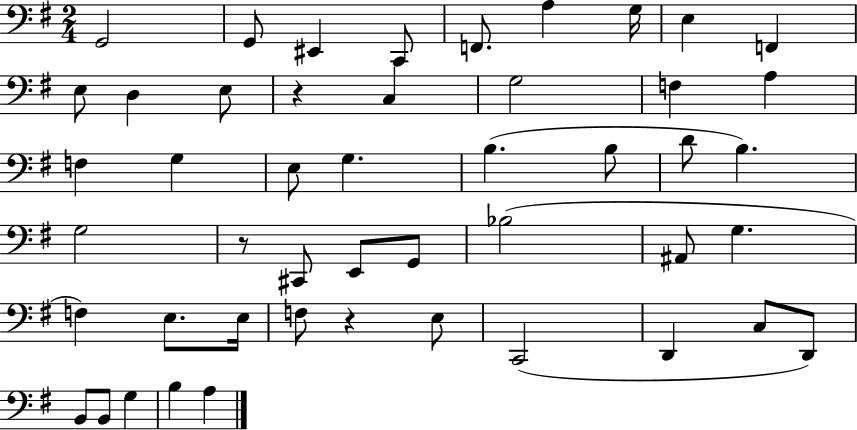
G2/h G2/e E#2/q C2/e F2/e. A3/q G3/s E3/q F2/q E3/e D3/q E3/e R/q C3/q G3/h F3/q A3/q F3/q G3/q E3/e G3/q. B3/q. B3/e D4/e B3/q. G3/h R/e C#2/e E2/e G2/e Bb3/h A#2/e G3/q. F3/q E3/e. E3/s F3/e R/q E3/e C2/h D2/q C3/e D2/e B2/e B2/e G3/q B3/q A3/q